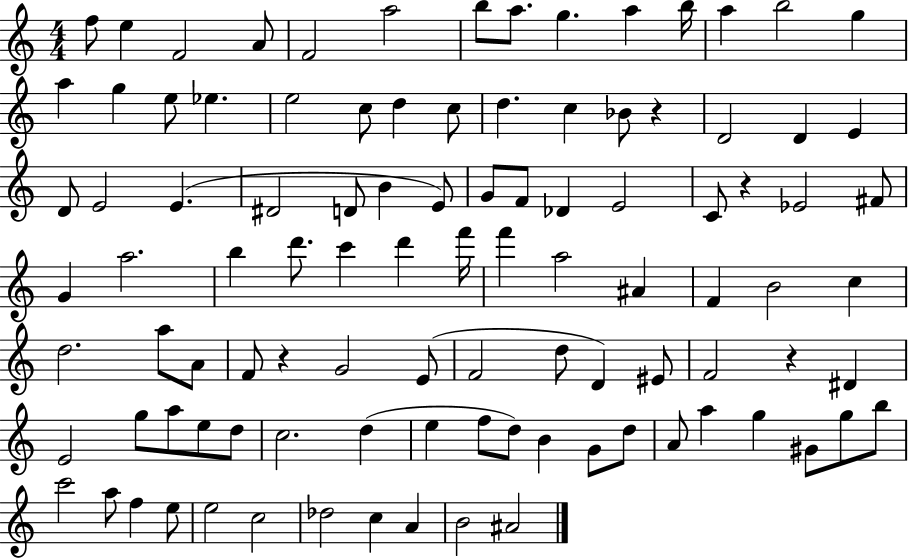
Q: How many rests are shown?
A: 4